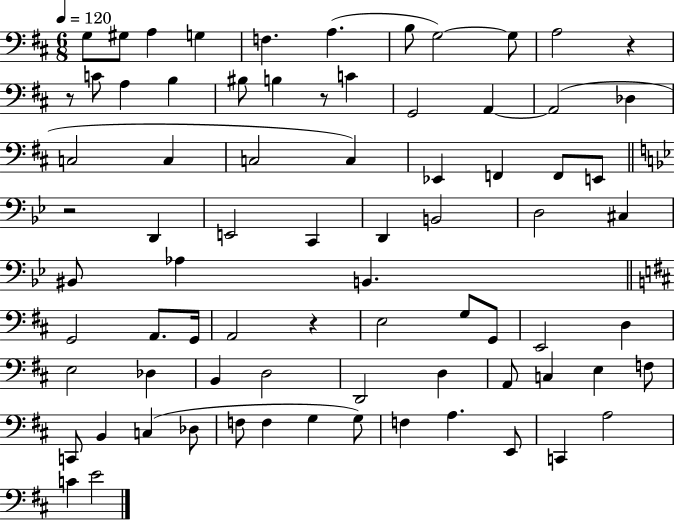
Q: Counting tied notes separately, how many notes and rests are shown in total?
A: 77